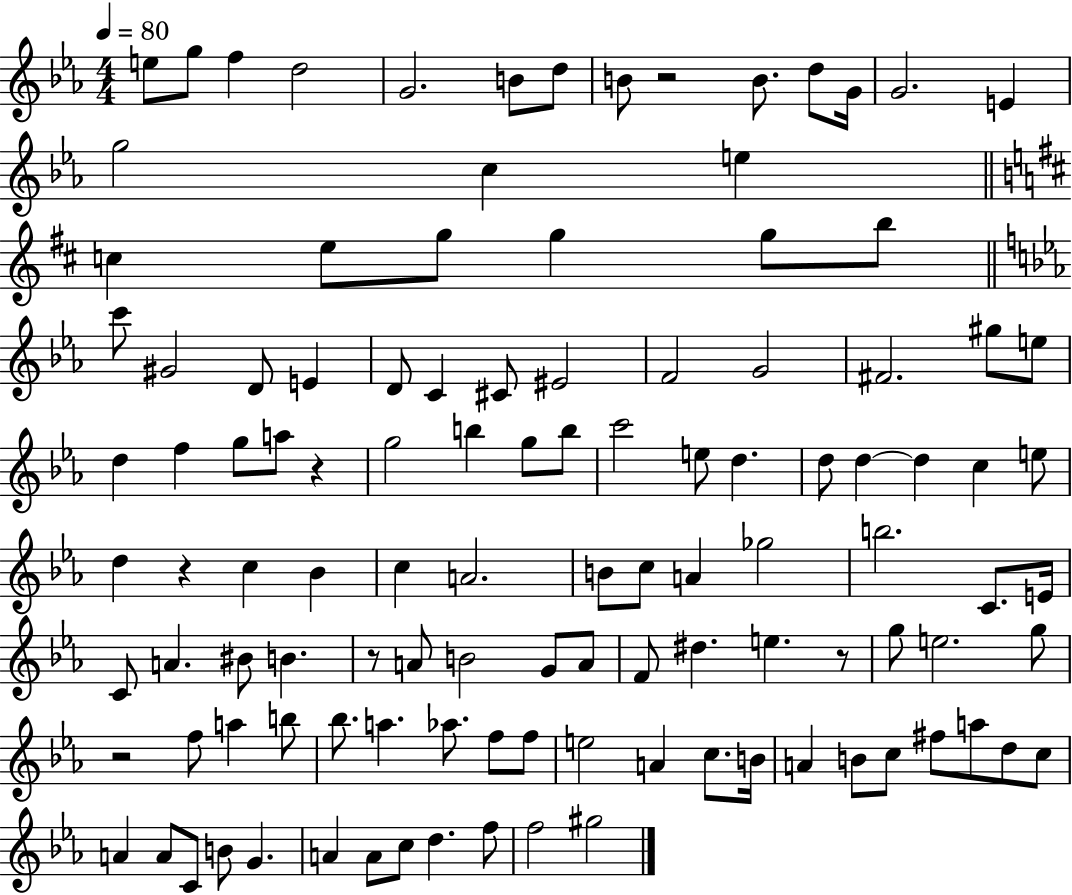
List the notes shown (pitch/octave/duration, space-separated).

E5/e G5/e F5/q D5/h G4/h. B4/e D5/e B4/e R/h B4/e. D5/e G4/s G4/h. E4/q G5/h C5/q E5/q C5/q E5/e G5/e G5/q G5/e B5/e C6/e G#4/h D4/e E4/q D4/e C4/q C#4/e E#4/h F4/h G4/h F#4/h. G#5/e E5/e D5/q F5/q G5/e A5/e R/q G5/h B5/q G5/e B5/e C6/h E5/e D5/q. D5/e D5/q D5/q C5/q E5/e D5/q R/q C5/q Bb4/q C5/q A4/h. B4/e C5/e A4/q Gb5/h B5/h. C4/e. E4/s C4/e A4/q. B#4/e B4/q. R/e A4/e B4/h G4/e A4/e F4/e D#5/q. E5/q. R/e G5/e E5/h. G5/e R/h F5/e A5/q B5/e Bb5/e. A5/q. Ab5/e. F5/e F5/e E5/h A4/q C5/e. B4/s A4/q B4/e C5/e F#5/e A5/e D5/e C5/e A4/q A4/e C4/e B4/e G4/q. A4/q A4/e C5/e D5/q. F5/e F5/h G#5/h